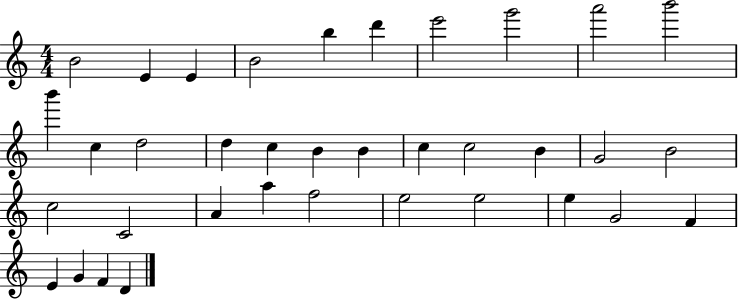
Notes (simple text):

B4/h E4/q E4/q B4/h B5/q D6/q E6/h G6/h A6/h B6/h B6/q C5/q D5/h D5/q C5/q B4/q B4/q C5/q C5/h B4/q G4/h B4/h C5/h C4/h A4/q A5/q F5/h E5/h E5/h E5/q G4/h F4/q E4/q G4/q F4/q D4/q